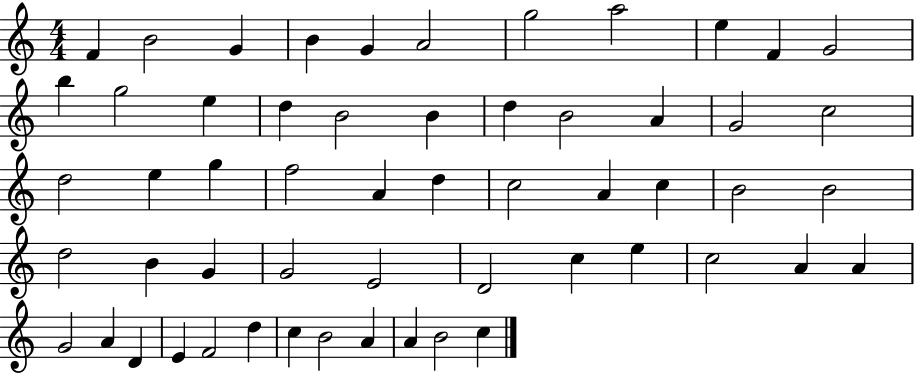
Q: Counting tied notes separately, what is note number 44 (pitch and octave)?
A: A4